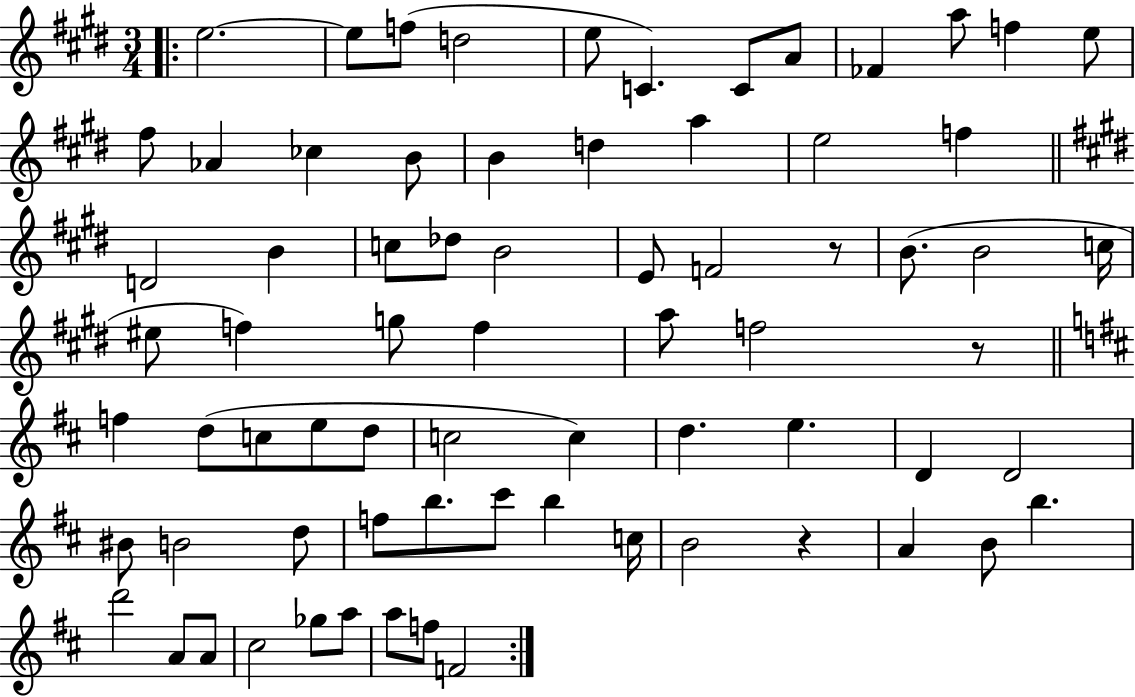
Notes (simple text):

E5/h. E5/e F5/e D5/h E5/e C4/q. C4/e A4/e Fb4/q A5/e F5/q E5/e F#5/e Ab4/q Cb5/q B4/e B4/q D5/q A5/q E5/h F5/q D4/h B4/q C5/e Db5/e B4/h E4/e F4/h R/e B4/e. B4/h C5/s E#5/e F5/q G5/e F5/q A5/e F5/h R/e F5/q D5/e C5/e E5/e D5/e C5/h C5/q D5/q. E5/q. D4/q D4/h B#4/e B4/h D5/e F5/e B5/e. C#6/e B5/q C5/s B4/h R/q A4/q B4/e B5/q. D6/h A4/e A4/e C#5/h Gb5/e A5/e A5/e F5/e F4/h